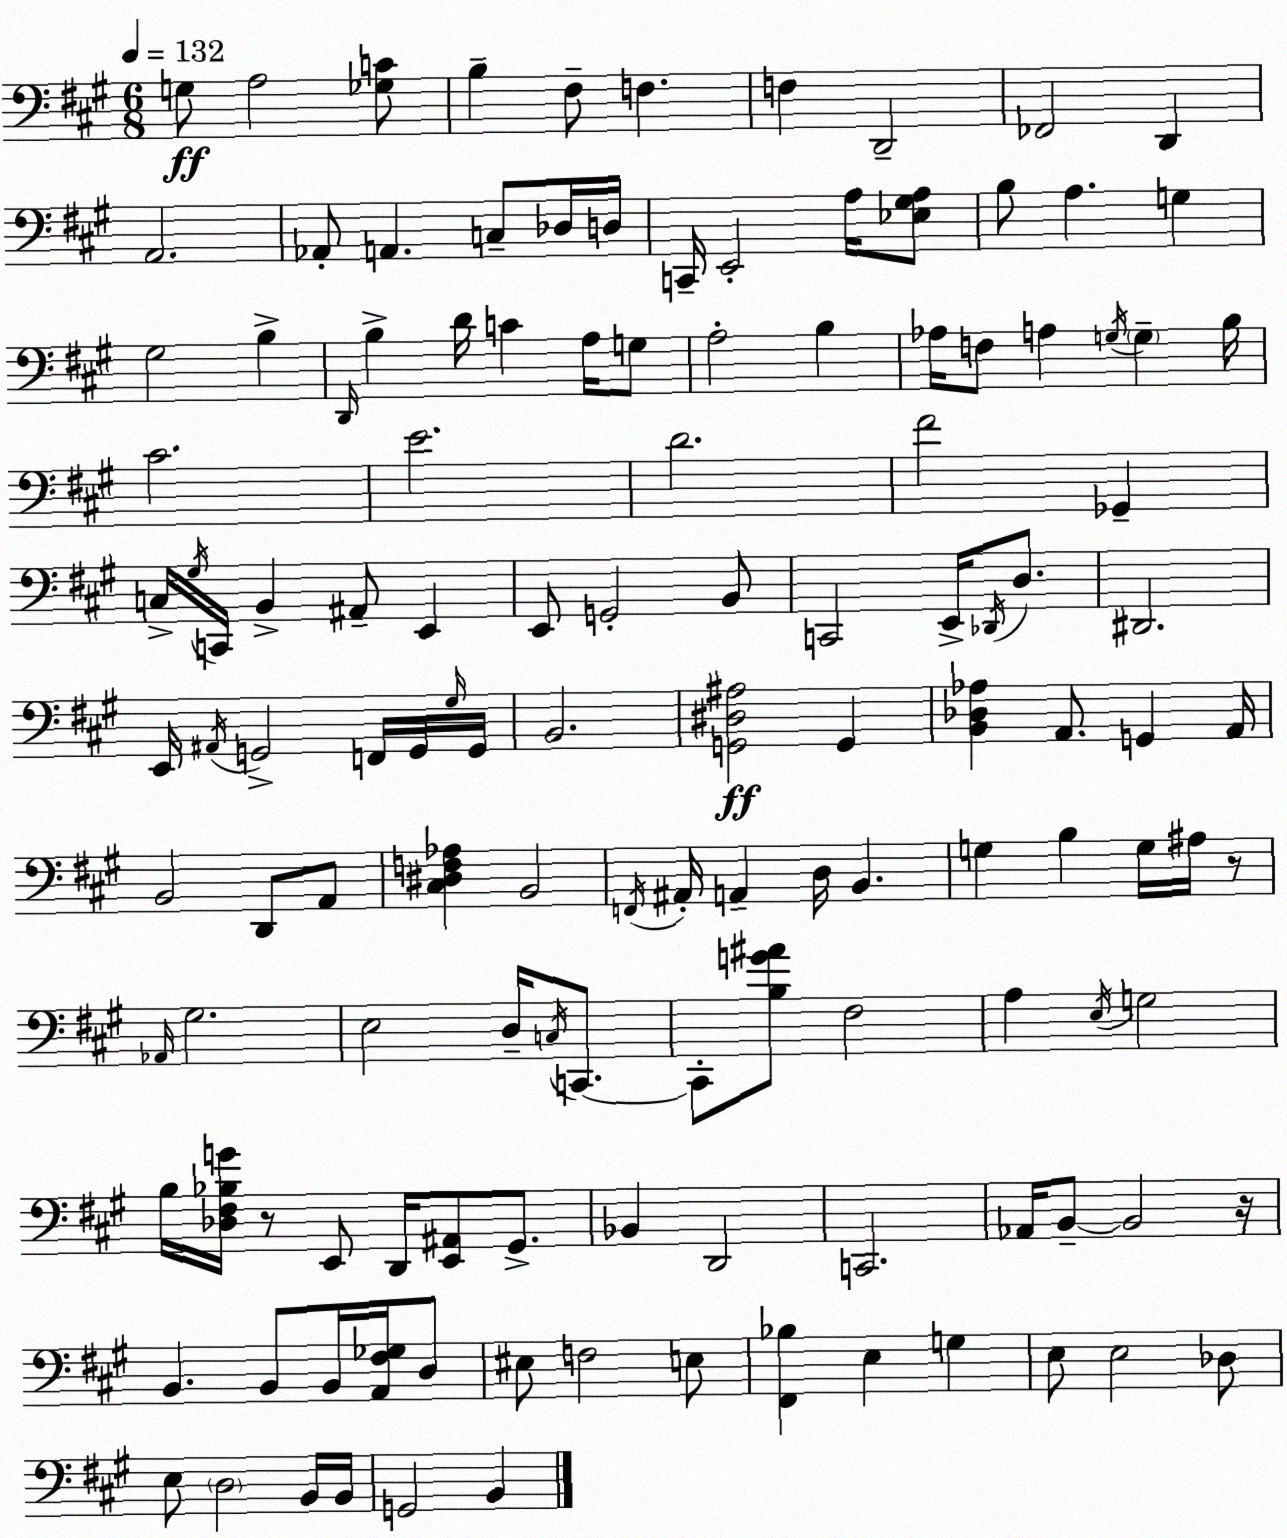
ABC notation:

X:1
T:
M:6/8
L:1/8
Q:1/4=132
K:A clef=bass
!ff!=G, A,4 [_G,=C] | !tenuto!B,2 !tenuto!F, =F,3 | =F,2 !tenuto!D,,4 | _F,,4 D,,2 |
A,,6 | ._A,, =A,,3 !tenuto!=C, _D,/2 =D,/2 | !tenuto!=C,,/2 .E,,4 A,/2 [_E,G,A,] | B, A,3 =G,2 |
G,4 !accent!B,2 | {D,,/2} !accent!B,2 D/2 =C2 A,/2 =G, | .A,4 B,2 | _A,/2 =F, =A,2 {/=G,/2} !tenuto!=G,2 B,/2 |
C6 | E6 | D6 | F4 !tenuto!_G,,2 |
!accent!=C,/2 {/G,/2} =C,,/2 !accent!B,,2 !tenuto!^A,, E,,2 | E,, .=G,,4 B,, | =C,,4 !accent!E,,/2 {/_D,,/2} =D,3/2 | ^D,,6 |
E,,/2 {/^A,,/2} !accent!=G,,4 =F,,/2 =G,,/2 {^G,/2} =G,,/2 | B,,6 | !ff![=G,,^D,^A,]4 =G,,2 | [B,,_D,_A,]2 =A,,3/2 =G,,2 =A,,/2 |
B,,4 D,, A,, | [C,^D,=F,_A,]2 B,,4 | {/=F,,/2} .^A,,/2 !tenuto!=A,,2 D,/2 B,,3 | =G,2 B,2 =G,/2 ^A,/2 z |
{_A,,/2} G,6 | E,4 !tenuto!D,/2 {/=C,/2} =C,,3/2- | .=C,, [B,=G^A] F,4 | A,2 {/E,/2} =G,4 |
B,/2 [_D,F,_B,=G]/2 z E,, =D,,/2 [E,,^A,,] !accent!^G,,3/2 | _B,,2 D,,4 | =C,,6 | _A,,/2 !tenuto!B,,- B,,4 z/2 |
B,,3 B,, B,,/2 [A,,F,_G,]/2 D, | ^E, =F,4 =E, | [F,,_B,]2 E,2 =G,2 | E, E,4 _D, |
E, D,4 B,,/2 B,,/2 | =G,,4 B,,2 |]